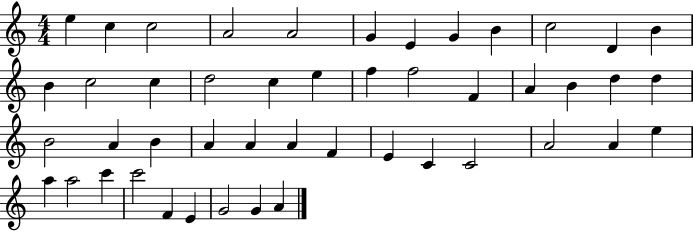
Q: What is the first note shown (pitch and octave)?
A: E5